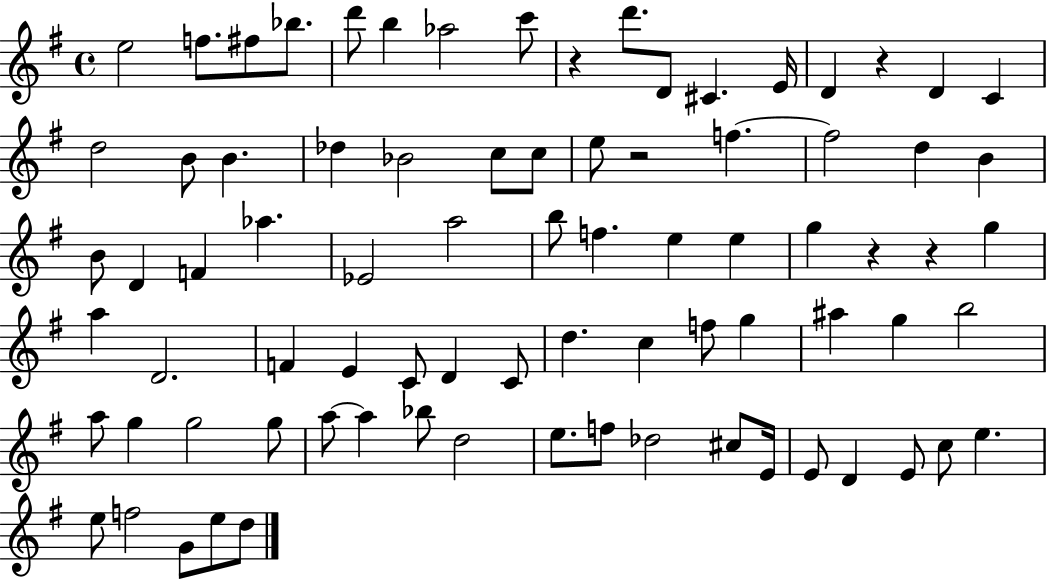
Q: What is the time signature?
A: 4/4